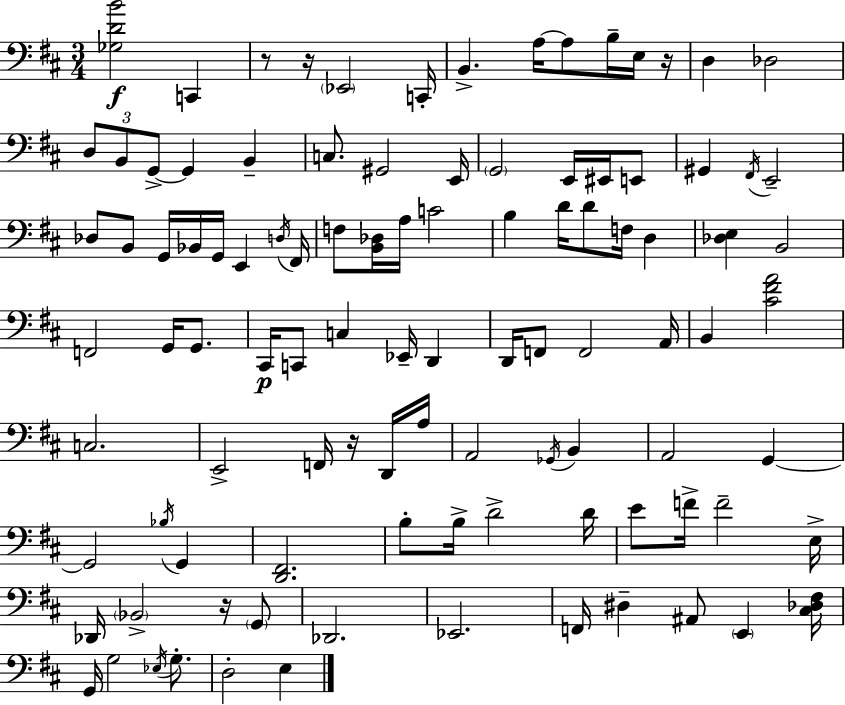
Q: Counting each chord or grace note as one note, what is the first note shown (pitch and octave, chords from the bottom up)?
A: [Gb3,D4,B4]